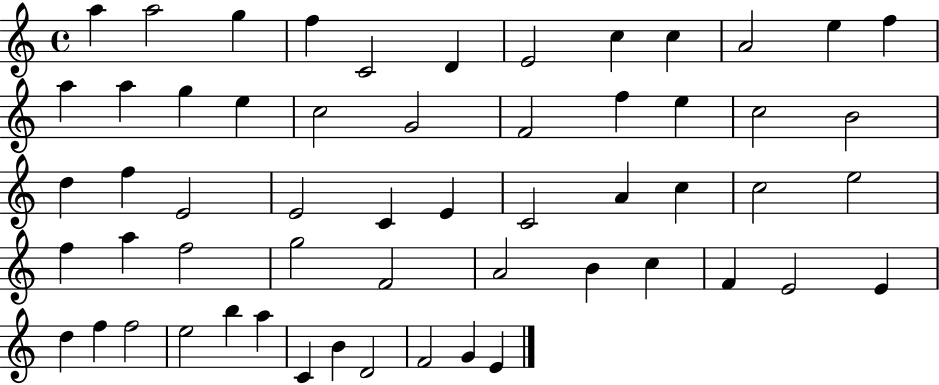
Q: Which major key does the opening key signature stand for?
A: C major